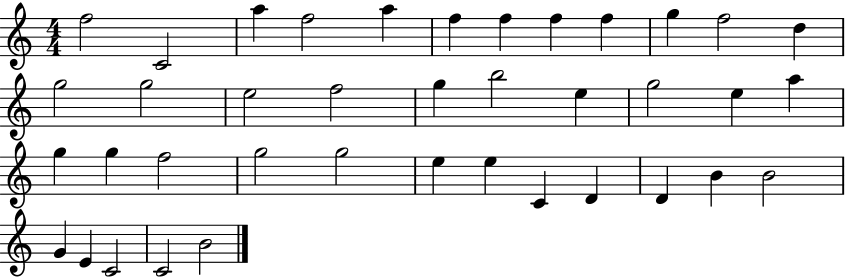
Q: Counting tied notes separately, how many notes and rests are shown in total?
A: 39